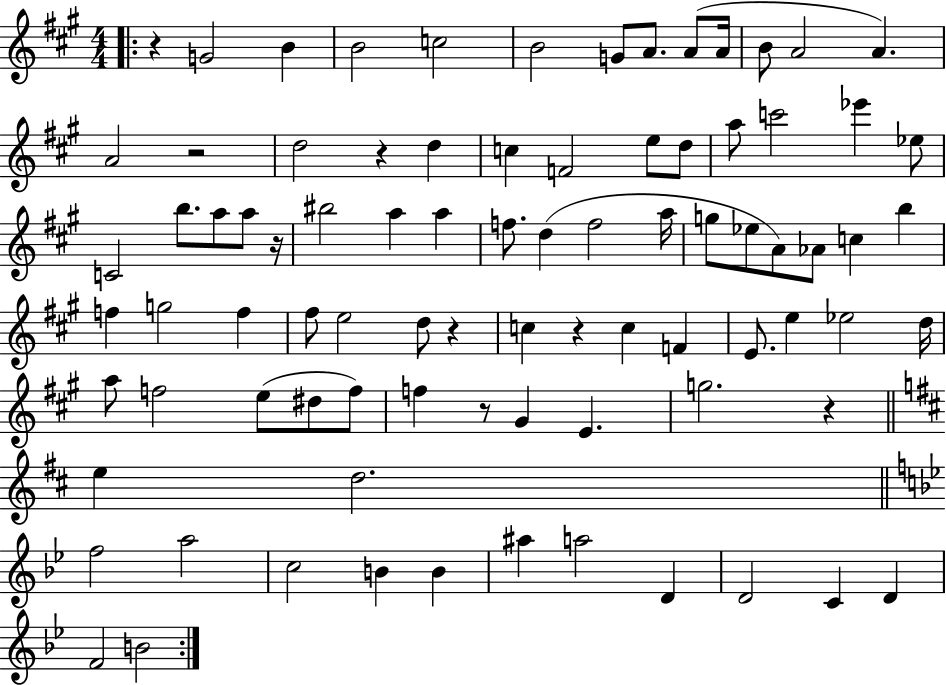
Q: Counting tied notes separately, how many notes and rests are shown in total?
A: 85